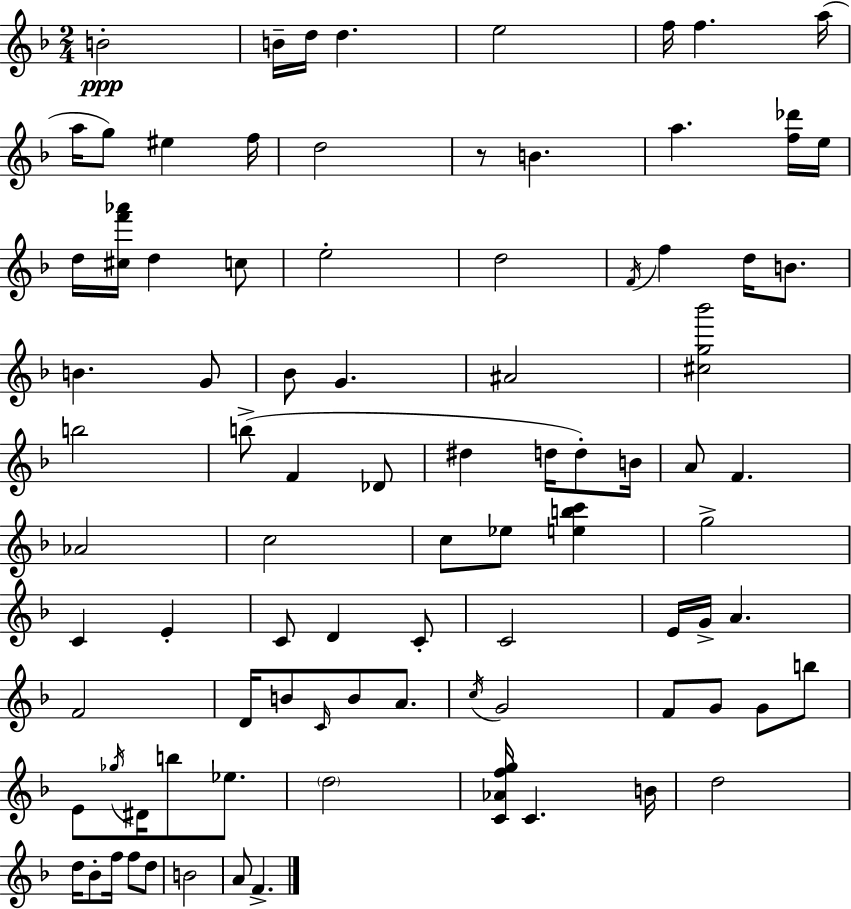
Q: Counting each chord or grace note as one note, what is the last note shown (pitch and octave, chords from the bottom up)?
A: F4